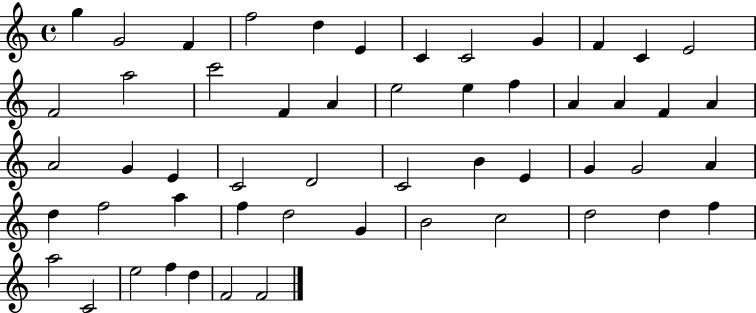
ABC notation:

X:1
T:
M:C
L:1/8
K:C
g2 G4 F2 | f4 d2 E2 | C2 C4 G2 | F2 C2 E4 |
F4 a4 | c'4 F2 A2 | e4 e2 f2 | A2 A2 F2 A2 |
A4 G2 E2 | C4 D4 | C4 B2 E2 | G2 G4 A2 |
d2 f4 a2 | f2 d4 G2 | B4 c4 | d4 d2 f2 |
a4 C4 | e4 f2 d2 | F4 F4 |]